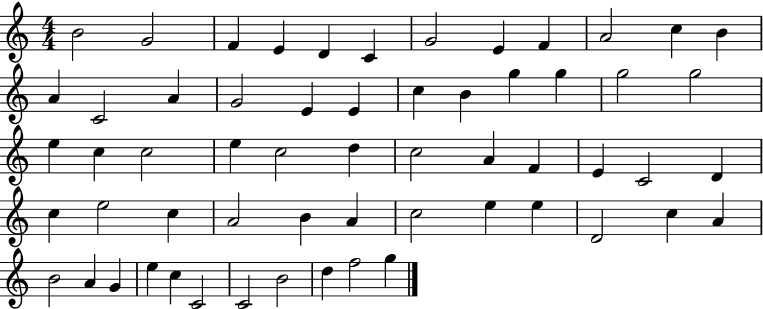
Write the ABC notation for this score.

X:1
T:
M:4/4
L:1/8
K:C
B4 G4 | F2 E2 D2 C2 | G4 E2 F2 | A4 c2 B2 |
A2 C4 A2 | G4 E2 E2 | c2 B2 g2 g2 | g4 g4 |
e2 c2 c4 | e2 c4 d2 | c4 A2 F2 | E2 C4 D2 |
c2 e4 c2 | A4 B2 A2 | c4 e2 e2 | D4 c2 A2 |
B4 A2 G2 | e2 c2 C4 | C4 B4 | d2 f4 g2 |]